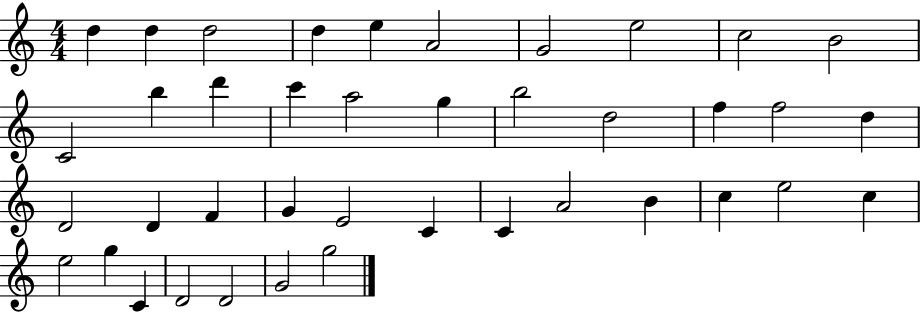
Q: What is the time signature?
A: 4/4